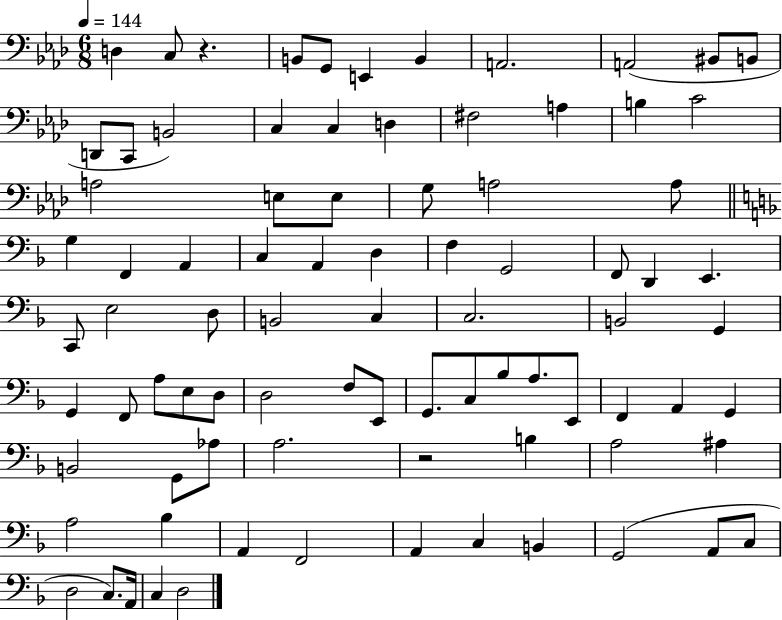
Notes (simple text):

D3/q C3/e R/q. B2/e G2/e E2/q B2/q A2/h. A2/h B#2/e B2/e D2/e C2/e B2/h C3/q C3/q D3/q F#3/h A3/q B3/q C4/h A3/h E3/e E3/e G3/e A3/h A3/e G3/q F2/q A2/q C3/q A2/q D3/q F3/q G2/h F2/e D2/q E2/q. C2/e E3/h D3/e B2/h C3/q C3/h. B2/h G2/q G2/q F2/e A3/e E3/e D3/e D3/h F3/e E2/e G2/e. C3/e Bb3/e A3/e. E2/e F2/q A2/q G2/q B2/h G2/e Ab3/e A3/h. R/h B3/q A3/h A#3/q A3/h Bb3/q A2/q F2/h A2/q C3/q B2/q G2/h A2/e C3/e D3/h C3/e. A2/s C3/q D3/h